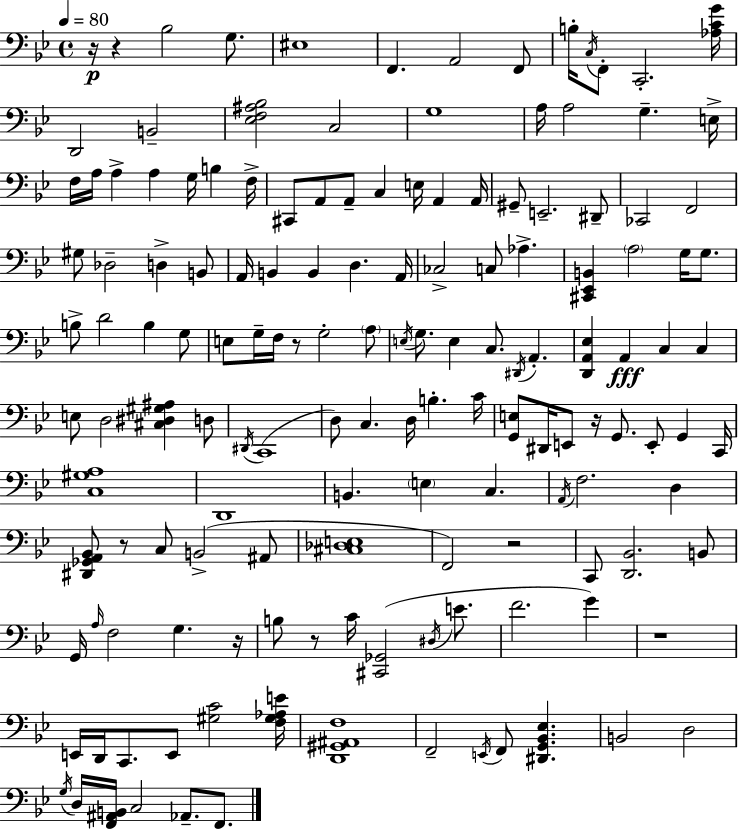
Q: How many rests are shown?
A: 9